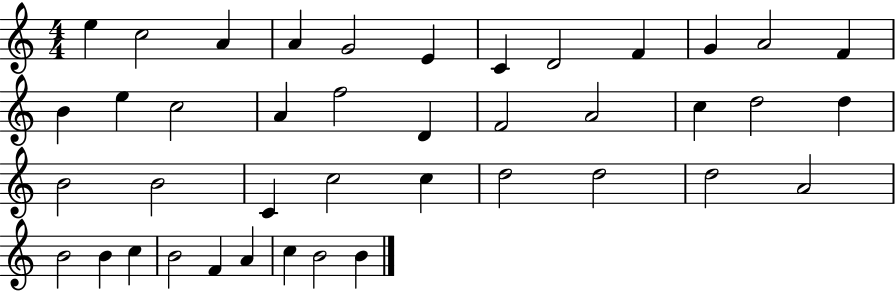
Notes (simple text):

E5/q C5/h A4/q A4/q G4/h E4/q C4/q D4/h F4/q G4/q A4/h F4/q B4/q E5/q C5/h A4/q F5/h D4/q F4/h A4/h C5/q D5/h D5/q B4/h B4/h C4/q C5/h C5/q D5/h D5/h D5/h A4/h B4/h B4/q C5/q B4/h F4/q A4/q C5/q B4/h B4/q